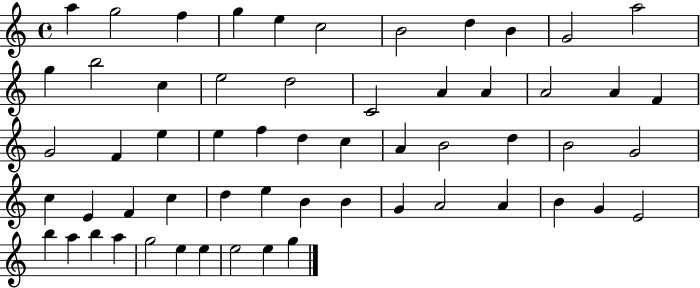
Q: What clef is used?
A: treble